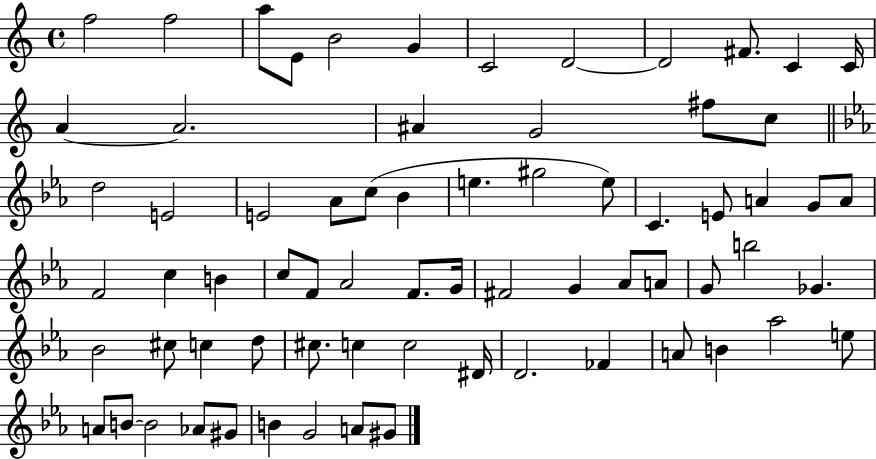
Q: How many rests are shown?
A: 0